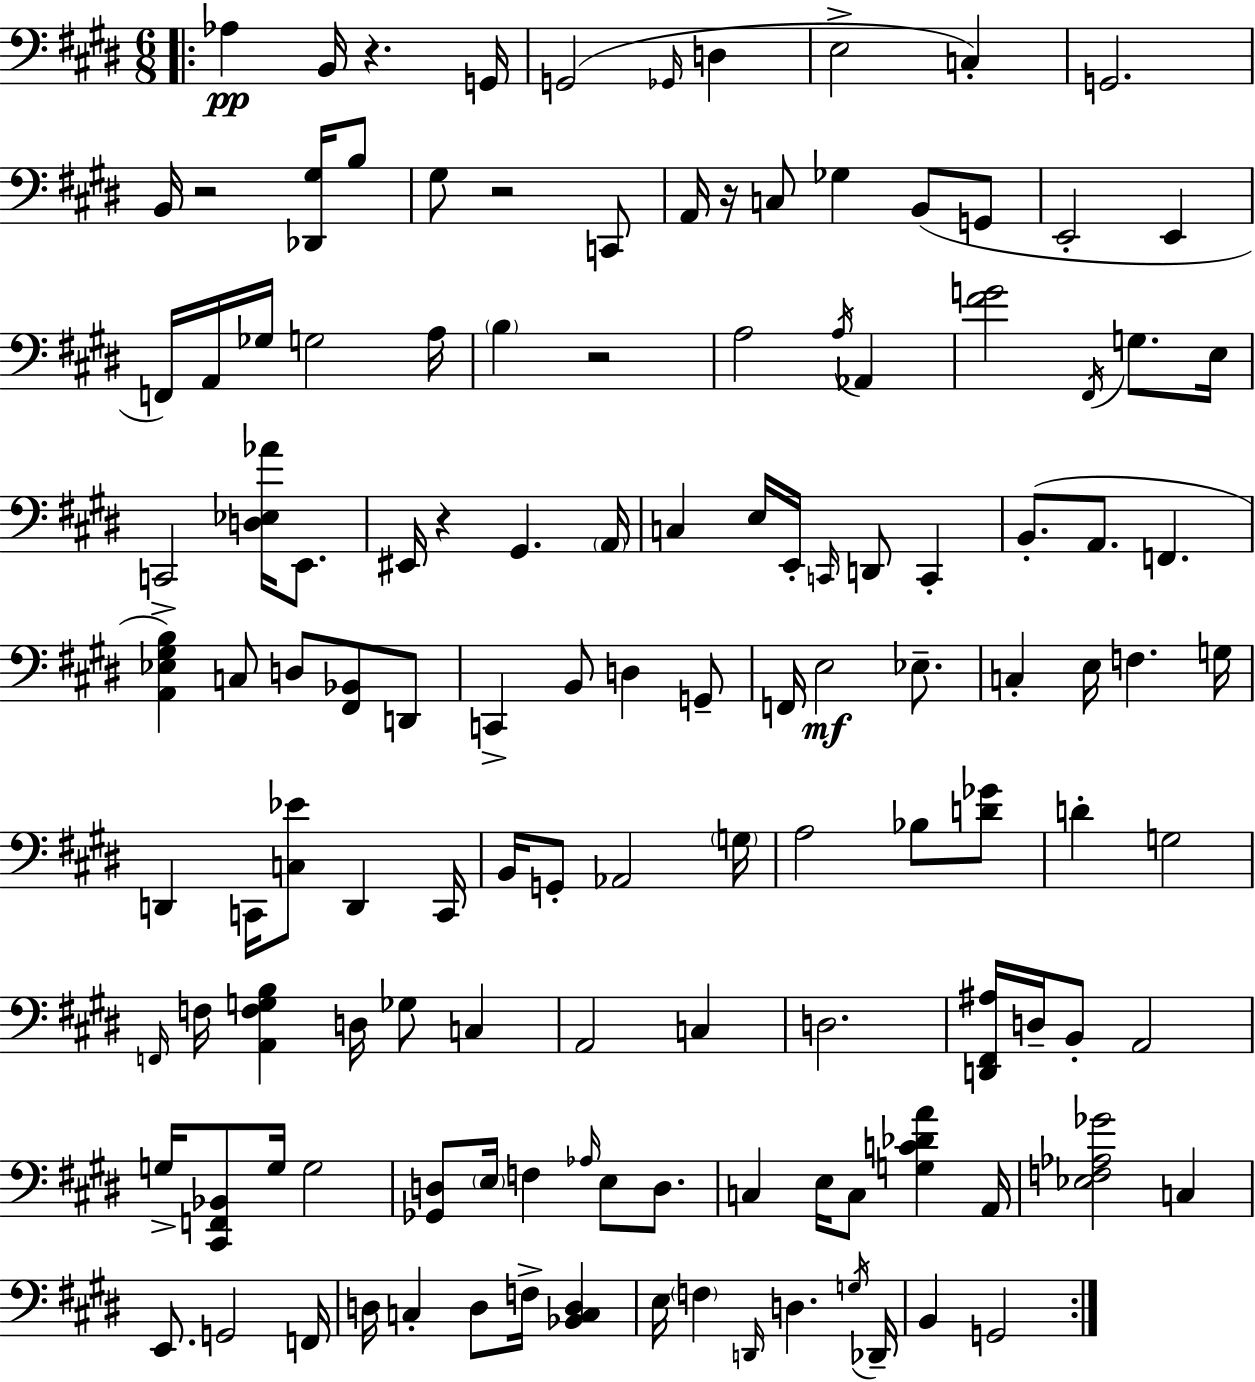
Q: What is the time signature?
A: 6/8